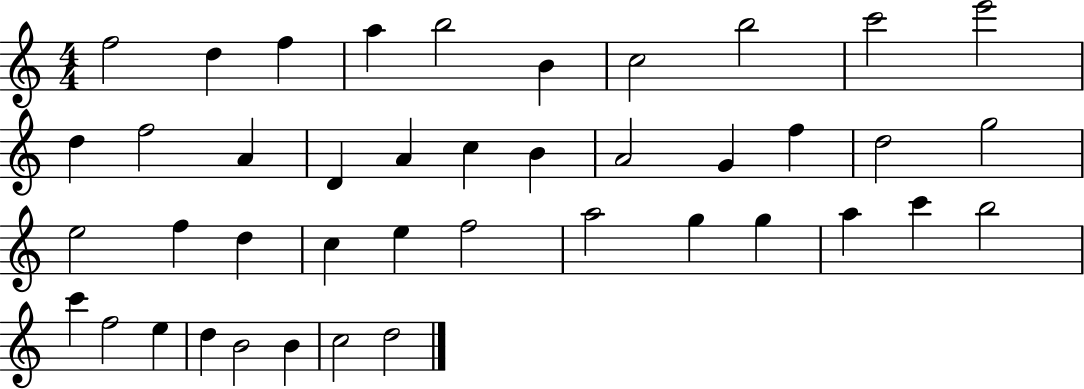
X:1
T:
M:4/4
L:1/8
K:C
f4 d2 f2 | a2 b4 B2 | c4 b4 | c'4 e'4 |
d2 f4 A2 | D2 A2 c2 B2 | A4 G2 f2 | d4 g4 |
e4 f2 d2 | c2 e2 f4 | a4 g2 g2 | a2 c'2 b4 |
c'2 f4 e2 | d2 B4 B2 | c4 d4 |]